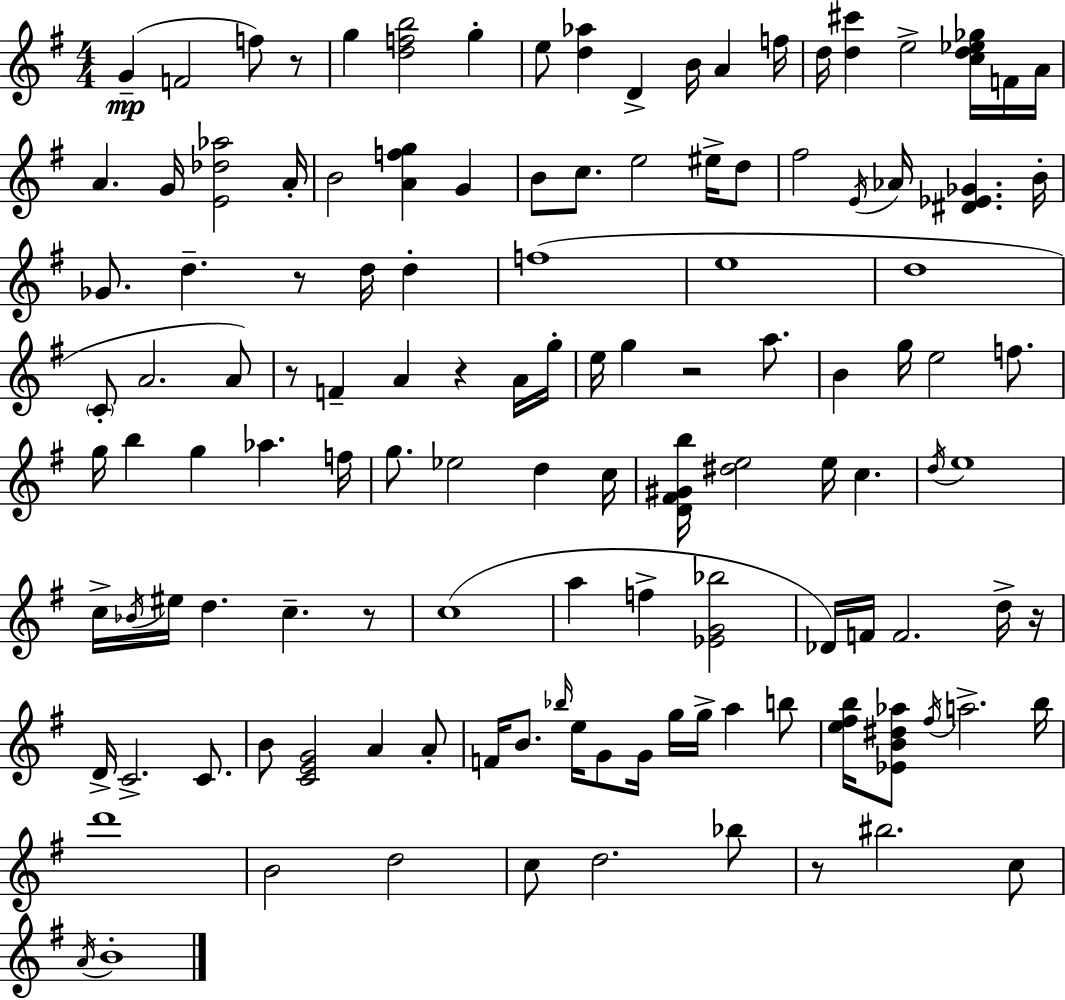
{
  \clef treble
  \numericTimeSignature
  \time 4/4
  \key g \major
  g'4--(\mp f'2 f''8) r8 | g''4 <d'' f'' b''>2 g''4-. | e''8 <d'' aes''>4 d'4-> b'16 a'4 f''16 | d''16 <d'' cis'''>4 e''2-> <c'' d'' ees'' ges''>16 f'16 a'16 | \break a'4. g'16 <e' des'' aes''>2 a'16-. | b'2 <a' f'' g''>4 g'4 | b'8 c''8. e''2 eis''16-> d''8 | fis''2 \acciaccatura { e'16 } aes'16 <dis' ees' ges'>4. b'16-. | \break ges'8. d''4.-- r8 d''16 d''4-. | f''1( | e''1 | d''1 | \break \parenthesize c'8-. a'2. a'8) | r8 f'4-- a'4 r4 a'16 g''16-. | e''16 g''4 r2 a''8. | b'4 g''16 e''2 f''8. | \break g''16 b''4 g''4 aes''4. f''16 | g''8. ees''2 d''4 c''16 | <d' fis' gis' b''>16 <dis'' e''>2 e''16 c''4. | \acciaccatura { d''16 } e''1 | \break c''16-> \acciaccatura { bes'16 } eis''16 d''4. c''4.-- r8 | c''1( | a''4 f''4-> <ees' g' bes''>2 | des'16) f'16 f'2. d''16-> r16 | \break d'16-> c'2.-> c'8. | b'8 <c' e' g'>2 a'4 a'8-. | f'16 b'8. \grace { bes''16 } e''16 g'8 g'16 g''16 g''16-> a''4 b''8 | <e'' fis'' b''>16 <ees' b' dis'' aes''>8 \acciaccatura { fis''16 } a''2.-> b''16 | \break d'''1 | b'2 d''2 | c''8 d''2. bes''8 | r8 bis''2. c''8 | \break \acciaccatura { a'16 } b'1-. | \bar "|."
}